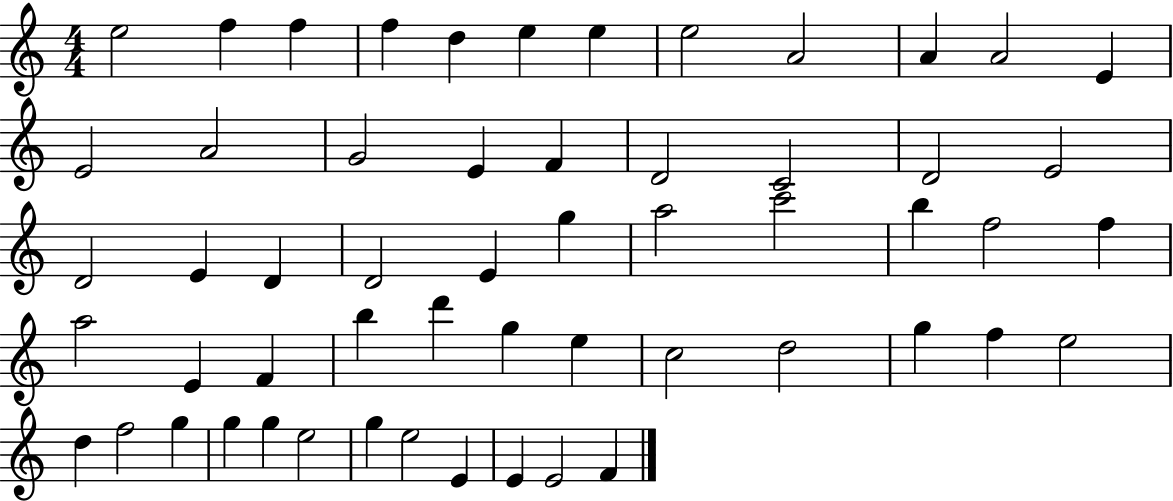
{
  \clef treble
  \numericTimeSignature
  \time 4/4
  \key c \major
  e''2 f''4 f''4 | f''4 d''4 e''4 e''4 | e''2 a'2 | a'4 a'2 e'4 | \break e'2 a'2 | g'2 e'4 f'4 | d'2 c'2 | d'2 e'2 | \break d'2 e'4 d'4 | d'2 e'4 g''4 | a''2 c'''2 | b''4 f''2 f''4 | \break a''2 e'4 f'4 | b''4 d'''4 g''4 e''4 | c''2 d''2 | g''4 f''4 e''2 | \break d''4 f''2 g''4 | g''4 g''4 e''2 | g''4 e''2 e'4 | e'4 e'2 f'4 | \break \bar "|."
}